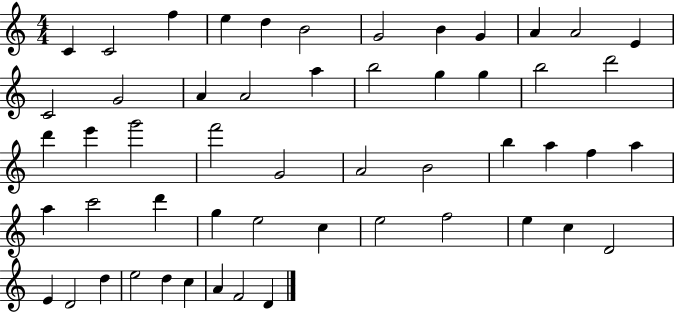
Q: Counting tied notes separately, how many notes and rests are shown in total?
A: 53